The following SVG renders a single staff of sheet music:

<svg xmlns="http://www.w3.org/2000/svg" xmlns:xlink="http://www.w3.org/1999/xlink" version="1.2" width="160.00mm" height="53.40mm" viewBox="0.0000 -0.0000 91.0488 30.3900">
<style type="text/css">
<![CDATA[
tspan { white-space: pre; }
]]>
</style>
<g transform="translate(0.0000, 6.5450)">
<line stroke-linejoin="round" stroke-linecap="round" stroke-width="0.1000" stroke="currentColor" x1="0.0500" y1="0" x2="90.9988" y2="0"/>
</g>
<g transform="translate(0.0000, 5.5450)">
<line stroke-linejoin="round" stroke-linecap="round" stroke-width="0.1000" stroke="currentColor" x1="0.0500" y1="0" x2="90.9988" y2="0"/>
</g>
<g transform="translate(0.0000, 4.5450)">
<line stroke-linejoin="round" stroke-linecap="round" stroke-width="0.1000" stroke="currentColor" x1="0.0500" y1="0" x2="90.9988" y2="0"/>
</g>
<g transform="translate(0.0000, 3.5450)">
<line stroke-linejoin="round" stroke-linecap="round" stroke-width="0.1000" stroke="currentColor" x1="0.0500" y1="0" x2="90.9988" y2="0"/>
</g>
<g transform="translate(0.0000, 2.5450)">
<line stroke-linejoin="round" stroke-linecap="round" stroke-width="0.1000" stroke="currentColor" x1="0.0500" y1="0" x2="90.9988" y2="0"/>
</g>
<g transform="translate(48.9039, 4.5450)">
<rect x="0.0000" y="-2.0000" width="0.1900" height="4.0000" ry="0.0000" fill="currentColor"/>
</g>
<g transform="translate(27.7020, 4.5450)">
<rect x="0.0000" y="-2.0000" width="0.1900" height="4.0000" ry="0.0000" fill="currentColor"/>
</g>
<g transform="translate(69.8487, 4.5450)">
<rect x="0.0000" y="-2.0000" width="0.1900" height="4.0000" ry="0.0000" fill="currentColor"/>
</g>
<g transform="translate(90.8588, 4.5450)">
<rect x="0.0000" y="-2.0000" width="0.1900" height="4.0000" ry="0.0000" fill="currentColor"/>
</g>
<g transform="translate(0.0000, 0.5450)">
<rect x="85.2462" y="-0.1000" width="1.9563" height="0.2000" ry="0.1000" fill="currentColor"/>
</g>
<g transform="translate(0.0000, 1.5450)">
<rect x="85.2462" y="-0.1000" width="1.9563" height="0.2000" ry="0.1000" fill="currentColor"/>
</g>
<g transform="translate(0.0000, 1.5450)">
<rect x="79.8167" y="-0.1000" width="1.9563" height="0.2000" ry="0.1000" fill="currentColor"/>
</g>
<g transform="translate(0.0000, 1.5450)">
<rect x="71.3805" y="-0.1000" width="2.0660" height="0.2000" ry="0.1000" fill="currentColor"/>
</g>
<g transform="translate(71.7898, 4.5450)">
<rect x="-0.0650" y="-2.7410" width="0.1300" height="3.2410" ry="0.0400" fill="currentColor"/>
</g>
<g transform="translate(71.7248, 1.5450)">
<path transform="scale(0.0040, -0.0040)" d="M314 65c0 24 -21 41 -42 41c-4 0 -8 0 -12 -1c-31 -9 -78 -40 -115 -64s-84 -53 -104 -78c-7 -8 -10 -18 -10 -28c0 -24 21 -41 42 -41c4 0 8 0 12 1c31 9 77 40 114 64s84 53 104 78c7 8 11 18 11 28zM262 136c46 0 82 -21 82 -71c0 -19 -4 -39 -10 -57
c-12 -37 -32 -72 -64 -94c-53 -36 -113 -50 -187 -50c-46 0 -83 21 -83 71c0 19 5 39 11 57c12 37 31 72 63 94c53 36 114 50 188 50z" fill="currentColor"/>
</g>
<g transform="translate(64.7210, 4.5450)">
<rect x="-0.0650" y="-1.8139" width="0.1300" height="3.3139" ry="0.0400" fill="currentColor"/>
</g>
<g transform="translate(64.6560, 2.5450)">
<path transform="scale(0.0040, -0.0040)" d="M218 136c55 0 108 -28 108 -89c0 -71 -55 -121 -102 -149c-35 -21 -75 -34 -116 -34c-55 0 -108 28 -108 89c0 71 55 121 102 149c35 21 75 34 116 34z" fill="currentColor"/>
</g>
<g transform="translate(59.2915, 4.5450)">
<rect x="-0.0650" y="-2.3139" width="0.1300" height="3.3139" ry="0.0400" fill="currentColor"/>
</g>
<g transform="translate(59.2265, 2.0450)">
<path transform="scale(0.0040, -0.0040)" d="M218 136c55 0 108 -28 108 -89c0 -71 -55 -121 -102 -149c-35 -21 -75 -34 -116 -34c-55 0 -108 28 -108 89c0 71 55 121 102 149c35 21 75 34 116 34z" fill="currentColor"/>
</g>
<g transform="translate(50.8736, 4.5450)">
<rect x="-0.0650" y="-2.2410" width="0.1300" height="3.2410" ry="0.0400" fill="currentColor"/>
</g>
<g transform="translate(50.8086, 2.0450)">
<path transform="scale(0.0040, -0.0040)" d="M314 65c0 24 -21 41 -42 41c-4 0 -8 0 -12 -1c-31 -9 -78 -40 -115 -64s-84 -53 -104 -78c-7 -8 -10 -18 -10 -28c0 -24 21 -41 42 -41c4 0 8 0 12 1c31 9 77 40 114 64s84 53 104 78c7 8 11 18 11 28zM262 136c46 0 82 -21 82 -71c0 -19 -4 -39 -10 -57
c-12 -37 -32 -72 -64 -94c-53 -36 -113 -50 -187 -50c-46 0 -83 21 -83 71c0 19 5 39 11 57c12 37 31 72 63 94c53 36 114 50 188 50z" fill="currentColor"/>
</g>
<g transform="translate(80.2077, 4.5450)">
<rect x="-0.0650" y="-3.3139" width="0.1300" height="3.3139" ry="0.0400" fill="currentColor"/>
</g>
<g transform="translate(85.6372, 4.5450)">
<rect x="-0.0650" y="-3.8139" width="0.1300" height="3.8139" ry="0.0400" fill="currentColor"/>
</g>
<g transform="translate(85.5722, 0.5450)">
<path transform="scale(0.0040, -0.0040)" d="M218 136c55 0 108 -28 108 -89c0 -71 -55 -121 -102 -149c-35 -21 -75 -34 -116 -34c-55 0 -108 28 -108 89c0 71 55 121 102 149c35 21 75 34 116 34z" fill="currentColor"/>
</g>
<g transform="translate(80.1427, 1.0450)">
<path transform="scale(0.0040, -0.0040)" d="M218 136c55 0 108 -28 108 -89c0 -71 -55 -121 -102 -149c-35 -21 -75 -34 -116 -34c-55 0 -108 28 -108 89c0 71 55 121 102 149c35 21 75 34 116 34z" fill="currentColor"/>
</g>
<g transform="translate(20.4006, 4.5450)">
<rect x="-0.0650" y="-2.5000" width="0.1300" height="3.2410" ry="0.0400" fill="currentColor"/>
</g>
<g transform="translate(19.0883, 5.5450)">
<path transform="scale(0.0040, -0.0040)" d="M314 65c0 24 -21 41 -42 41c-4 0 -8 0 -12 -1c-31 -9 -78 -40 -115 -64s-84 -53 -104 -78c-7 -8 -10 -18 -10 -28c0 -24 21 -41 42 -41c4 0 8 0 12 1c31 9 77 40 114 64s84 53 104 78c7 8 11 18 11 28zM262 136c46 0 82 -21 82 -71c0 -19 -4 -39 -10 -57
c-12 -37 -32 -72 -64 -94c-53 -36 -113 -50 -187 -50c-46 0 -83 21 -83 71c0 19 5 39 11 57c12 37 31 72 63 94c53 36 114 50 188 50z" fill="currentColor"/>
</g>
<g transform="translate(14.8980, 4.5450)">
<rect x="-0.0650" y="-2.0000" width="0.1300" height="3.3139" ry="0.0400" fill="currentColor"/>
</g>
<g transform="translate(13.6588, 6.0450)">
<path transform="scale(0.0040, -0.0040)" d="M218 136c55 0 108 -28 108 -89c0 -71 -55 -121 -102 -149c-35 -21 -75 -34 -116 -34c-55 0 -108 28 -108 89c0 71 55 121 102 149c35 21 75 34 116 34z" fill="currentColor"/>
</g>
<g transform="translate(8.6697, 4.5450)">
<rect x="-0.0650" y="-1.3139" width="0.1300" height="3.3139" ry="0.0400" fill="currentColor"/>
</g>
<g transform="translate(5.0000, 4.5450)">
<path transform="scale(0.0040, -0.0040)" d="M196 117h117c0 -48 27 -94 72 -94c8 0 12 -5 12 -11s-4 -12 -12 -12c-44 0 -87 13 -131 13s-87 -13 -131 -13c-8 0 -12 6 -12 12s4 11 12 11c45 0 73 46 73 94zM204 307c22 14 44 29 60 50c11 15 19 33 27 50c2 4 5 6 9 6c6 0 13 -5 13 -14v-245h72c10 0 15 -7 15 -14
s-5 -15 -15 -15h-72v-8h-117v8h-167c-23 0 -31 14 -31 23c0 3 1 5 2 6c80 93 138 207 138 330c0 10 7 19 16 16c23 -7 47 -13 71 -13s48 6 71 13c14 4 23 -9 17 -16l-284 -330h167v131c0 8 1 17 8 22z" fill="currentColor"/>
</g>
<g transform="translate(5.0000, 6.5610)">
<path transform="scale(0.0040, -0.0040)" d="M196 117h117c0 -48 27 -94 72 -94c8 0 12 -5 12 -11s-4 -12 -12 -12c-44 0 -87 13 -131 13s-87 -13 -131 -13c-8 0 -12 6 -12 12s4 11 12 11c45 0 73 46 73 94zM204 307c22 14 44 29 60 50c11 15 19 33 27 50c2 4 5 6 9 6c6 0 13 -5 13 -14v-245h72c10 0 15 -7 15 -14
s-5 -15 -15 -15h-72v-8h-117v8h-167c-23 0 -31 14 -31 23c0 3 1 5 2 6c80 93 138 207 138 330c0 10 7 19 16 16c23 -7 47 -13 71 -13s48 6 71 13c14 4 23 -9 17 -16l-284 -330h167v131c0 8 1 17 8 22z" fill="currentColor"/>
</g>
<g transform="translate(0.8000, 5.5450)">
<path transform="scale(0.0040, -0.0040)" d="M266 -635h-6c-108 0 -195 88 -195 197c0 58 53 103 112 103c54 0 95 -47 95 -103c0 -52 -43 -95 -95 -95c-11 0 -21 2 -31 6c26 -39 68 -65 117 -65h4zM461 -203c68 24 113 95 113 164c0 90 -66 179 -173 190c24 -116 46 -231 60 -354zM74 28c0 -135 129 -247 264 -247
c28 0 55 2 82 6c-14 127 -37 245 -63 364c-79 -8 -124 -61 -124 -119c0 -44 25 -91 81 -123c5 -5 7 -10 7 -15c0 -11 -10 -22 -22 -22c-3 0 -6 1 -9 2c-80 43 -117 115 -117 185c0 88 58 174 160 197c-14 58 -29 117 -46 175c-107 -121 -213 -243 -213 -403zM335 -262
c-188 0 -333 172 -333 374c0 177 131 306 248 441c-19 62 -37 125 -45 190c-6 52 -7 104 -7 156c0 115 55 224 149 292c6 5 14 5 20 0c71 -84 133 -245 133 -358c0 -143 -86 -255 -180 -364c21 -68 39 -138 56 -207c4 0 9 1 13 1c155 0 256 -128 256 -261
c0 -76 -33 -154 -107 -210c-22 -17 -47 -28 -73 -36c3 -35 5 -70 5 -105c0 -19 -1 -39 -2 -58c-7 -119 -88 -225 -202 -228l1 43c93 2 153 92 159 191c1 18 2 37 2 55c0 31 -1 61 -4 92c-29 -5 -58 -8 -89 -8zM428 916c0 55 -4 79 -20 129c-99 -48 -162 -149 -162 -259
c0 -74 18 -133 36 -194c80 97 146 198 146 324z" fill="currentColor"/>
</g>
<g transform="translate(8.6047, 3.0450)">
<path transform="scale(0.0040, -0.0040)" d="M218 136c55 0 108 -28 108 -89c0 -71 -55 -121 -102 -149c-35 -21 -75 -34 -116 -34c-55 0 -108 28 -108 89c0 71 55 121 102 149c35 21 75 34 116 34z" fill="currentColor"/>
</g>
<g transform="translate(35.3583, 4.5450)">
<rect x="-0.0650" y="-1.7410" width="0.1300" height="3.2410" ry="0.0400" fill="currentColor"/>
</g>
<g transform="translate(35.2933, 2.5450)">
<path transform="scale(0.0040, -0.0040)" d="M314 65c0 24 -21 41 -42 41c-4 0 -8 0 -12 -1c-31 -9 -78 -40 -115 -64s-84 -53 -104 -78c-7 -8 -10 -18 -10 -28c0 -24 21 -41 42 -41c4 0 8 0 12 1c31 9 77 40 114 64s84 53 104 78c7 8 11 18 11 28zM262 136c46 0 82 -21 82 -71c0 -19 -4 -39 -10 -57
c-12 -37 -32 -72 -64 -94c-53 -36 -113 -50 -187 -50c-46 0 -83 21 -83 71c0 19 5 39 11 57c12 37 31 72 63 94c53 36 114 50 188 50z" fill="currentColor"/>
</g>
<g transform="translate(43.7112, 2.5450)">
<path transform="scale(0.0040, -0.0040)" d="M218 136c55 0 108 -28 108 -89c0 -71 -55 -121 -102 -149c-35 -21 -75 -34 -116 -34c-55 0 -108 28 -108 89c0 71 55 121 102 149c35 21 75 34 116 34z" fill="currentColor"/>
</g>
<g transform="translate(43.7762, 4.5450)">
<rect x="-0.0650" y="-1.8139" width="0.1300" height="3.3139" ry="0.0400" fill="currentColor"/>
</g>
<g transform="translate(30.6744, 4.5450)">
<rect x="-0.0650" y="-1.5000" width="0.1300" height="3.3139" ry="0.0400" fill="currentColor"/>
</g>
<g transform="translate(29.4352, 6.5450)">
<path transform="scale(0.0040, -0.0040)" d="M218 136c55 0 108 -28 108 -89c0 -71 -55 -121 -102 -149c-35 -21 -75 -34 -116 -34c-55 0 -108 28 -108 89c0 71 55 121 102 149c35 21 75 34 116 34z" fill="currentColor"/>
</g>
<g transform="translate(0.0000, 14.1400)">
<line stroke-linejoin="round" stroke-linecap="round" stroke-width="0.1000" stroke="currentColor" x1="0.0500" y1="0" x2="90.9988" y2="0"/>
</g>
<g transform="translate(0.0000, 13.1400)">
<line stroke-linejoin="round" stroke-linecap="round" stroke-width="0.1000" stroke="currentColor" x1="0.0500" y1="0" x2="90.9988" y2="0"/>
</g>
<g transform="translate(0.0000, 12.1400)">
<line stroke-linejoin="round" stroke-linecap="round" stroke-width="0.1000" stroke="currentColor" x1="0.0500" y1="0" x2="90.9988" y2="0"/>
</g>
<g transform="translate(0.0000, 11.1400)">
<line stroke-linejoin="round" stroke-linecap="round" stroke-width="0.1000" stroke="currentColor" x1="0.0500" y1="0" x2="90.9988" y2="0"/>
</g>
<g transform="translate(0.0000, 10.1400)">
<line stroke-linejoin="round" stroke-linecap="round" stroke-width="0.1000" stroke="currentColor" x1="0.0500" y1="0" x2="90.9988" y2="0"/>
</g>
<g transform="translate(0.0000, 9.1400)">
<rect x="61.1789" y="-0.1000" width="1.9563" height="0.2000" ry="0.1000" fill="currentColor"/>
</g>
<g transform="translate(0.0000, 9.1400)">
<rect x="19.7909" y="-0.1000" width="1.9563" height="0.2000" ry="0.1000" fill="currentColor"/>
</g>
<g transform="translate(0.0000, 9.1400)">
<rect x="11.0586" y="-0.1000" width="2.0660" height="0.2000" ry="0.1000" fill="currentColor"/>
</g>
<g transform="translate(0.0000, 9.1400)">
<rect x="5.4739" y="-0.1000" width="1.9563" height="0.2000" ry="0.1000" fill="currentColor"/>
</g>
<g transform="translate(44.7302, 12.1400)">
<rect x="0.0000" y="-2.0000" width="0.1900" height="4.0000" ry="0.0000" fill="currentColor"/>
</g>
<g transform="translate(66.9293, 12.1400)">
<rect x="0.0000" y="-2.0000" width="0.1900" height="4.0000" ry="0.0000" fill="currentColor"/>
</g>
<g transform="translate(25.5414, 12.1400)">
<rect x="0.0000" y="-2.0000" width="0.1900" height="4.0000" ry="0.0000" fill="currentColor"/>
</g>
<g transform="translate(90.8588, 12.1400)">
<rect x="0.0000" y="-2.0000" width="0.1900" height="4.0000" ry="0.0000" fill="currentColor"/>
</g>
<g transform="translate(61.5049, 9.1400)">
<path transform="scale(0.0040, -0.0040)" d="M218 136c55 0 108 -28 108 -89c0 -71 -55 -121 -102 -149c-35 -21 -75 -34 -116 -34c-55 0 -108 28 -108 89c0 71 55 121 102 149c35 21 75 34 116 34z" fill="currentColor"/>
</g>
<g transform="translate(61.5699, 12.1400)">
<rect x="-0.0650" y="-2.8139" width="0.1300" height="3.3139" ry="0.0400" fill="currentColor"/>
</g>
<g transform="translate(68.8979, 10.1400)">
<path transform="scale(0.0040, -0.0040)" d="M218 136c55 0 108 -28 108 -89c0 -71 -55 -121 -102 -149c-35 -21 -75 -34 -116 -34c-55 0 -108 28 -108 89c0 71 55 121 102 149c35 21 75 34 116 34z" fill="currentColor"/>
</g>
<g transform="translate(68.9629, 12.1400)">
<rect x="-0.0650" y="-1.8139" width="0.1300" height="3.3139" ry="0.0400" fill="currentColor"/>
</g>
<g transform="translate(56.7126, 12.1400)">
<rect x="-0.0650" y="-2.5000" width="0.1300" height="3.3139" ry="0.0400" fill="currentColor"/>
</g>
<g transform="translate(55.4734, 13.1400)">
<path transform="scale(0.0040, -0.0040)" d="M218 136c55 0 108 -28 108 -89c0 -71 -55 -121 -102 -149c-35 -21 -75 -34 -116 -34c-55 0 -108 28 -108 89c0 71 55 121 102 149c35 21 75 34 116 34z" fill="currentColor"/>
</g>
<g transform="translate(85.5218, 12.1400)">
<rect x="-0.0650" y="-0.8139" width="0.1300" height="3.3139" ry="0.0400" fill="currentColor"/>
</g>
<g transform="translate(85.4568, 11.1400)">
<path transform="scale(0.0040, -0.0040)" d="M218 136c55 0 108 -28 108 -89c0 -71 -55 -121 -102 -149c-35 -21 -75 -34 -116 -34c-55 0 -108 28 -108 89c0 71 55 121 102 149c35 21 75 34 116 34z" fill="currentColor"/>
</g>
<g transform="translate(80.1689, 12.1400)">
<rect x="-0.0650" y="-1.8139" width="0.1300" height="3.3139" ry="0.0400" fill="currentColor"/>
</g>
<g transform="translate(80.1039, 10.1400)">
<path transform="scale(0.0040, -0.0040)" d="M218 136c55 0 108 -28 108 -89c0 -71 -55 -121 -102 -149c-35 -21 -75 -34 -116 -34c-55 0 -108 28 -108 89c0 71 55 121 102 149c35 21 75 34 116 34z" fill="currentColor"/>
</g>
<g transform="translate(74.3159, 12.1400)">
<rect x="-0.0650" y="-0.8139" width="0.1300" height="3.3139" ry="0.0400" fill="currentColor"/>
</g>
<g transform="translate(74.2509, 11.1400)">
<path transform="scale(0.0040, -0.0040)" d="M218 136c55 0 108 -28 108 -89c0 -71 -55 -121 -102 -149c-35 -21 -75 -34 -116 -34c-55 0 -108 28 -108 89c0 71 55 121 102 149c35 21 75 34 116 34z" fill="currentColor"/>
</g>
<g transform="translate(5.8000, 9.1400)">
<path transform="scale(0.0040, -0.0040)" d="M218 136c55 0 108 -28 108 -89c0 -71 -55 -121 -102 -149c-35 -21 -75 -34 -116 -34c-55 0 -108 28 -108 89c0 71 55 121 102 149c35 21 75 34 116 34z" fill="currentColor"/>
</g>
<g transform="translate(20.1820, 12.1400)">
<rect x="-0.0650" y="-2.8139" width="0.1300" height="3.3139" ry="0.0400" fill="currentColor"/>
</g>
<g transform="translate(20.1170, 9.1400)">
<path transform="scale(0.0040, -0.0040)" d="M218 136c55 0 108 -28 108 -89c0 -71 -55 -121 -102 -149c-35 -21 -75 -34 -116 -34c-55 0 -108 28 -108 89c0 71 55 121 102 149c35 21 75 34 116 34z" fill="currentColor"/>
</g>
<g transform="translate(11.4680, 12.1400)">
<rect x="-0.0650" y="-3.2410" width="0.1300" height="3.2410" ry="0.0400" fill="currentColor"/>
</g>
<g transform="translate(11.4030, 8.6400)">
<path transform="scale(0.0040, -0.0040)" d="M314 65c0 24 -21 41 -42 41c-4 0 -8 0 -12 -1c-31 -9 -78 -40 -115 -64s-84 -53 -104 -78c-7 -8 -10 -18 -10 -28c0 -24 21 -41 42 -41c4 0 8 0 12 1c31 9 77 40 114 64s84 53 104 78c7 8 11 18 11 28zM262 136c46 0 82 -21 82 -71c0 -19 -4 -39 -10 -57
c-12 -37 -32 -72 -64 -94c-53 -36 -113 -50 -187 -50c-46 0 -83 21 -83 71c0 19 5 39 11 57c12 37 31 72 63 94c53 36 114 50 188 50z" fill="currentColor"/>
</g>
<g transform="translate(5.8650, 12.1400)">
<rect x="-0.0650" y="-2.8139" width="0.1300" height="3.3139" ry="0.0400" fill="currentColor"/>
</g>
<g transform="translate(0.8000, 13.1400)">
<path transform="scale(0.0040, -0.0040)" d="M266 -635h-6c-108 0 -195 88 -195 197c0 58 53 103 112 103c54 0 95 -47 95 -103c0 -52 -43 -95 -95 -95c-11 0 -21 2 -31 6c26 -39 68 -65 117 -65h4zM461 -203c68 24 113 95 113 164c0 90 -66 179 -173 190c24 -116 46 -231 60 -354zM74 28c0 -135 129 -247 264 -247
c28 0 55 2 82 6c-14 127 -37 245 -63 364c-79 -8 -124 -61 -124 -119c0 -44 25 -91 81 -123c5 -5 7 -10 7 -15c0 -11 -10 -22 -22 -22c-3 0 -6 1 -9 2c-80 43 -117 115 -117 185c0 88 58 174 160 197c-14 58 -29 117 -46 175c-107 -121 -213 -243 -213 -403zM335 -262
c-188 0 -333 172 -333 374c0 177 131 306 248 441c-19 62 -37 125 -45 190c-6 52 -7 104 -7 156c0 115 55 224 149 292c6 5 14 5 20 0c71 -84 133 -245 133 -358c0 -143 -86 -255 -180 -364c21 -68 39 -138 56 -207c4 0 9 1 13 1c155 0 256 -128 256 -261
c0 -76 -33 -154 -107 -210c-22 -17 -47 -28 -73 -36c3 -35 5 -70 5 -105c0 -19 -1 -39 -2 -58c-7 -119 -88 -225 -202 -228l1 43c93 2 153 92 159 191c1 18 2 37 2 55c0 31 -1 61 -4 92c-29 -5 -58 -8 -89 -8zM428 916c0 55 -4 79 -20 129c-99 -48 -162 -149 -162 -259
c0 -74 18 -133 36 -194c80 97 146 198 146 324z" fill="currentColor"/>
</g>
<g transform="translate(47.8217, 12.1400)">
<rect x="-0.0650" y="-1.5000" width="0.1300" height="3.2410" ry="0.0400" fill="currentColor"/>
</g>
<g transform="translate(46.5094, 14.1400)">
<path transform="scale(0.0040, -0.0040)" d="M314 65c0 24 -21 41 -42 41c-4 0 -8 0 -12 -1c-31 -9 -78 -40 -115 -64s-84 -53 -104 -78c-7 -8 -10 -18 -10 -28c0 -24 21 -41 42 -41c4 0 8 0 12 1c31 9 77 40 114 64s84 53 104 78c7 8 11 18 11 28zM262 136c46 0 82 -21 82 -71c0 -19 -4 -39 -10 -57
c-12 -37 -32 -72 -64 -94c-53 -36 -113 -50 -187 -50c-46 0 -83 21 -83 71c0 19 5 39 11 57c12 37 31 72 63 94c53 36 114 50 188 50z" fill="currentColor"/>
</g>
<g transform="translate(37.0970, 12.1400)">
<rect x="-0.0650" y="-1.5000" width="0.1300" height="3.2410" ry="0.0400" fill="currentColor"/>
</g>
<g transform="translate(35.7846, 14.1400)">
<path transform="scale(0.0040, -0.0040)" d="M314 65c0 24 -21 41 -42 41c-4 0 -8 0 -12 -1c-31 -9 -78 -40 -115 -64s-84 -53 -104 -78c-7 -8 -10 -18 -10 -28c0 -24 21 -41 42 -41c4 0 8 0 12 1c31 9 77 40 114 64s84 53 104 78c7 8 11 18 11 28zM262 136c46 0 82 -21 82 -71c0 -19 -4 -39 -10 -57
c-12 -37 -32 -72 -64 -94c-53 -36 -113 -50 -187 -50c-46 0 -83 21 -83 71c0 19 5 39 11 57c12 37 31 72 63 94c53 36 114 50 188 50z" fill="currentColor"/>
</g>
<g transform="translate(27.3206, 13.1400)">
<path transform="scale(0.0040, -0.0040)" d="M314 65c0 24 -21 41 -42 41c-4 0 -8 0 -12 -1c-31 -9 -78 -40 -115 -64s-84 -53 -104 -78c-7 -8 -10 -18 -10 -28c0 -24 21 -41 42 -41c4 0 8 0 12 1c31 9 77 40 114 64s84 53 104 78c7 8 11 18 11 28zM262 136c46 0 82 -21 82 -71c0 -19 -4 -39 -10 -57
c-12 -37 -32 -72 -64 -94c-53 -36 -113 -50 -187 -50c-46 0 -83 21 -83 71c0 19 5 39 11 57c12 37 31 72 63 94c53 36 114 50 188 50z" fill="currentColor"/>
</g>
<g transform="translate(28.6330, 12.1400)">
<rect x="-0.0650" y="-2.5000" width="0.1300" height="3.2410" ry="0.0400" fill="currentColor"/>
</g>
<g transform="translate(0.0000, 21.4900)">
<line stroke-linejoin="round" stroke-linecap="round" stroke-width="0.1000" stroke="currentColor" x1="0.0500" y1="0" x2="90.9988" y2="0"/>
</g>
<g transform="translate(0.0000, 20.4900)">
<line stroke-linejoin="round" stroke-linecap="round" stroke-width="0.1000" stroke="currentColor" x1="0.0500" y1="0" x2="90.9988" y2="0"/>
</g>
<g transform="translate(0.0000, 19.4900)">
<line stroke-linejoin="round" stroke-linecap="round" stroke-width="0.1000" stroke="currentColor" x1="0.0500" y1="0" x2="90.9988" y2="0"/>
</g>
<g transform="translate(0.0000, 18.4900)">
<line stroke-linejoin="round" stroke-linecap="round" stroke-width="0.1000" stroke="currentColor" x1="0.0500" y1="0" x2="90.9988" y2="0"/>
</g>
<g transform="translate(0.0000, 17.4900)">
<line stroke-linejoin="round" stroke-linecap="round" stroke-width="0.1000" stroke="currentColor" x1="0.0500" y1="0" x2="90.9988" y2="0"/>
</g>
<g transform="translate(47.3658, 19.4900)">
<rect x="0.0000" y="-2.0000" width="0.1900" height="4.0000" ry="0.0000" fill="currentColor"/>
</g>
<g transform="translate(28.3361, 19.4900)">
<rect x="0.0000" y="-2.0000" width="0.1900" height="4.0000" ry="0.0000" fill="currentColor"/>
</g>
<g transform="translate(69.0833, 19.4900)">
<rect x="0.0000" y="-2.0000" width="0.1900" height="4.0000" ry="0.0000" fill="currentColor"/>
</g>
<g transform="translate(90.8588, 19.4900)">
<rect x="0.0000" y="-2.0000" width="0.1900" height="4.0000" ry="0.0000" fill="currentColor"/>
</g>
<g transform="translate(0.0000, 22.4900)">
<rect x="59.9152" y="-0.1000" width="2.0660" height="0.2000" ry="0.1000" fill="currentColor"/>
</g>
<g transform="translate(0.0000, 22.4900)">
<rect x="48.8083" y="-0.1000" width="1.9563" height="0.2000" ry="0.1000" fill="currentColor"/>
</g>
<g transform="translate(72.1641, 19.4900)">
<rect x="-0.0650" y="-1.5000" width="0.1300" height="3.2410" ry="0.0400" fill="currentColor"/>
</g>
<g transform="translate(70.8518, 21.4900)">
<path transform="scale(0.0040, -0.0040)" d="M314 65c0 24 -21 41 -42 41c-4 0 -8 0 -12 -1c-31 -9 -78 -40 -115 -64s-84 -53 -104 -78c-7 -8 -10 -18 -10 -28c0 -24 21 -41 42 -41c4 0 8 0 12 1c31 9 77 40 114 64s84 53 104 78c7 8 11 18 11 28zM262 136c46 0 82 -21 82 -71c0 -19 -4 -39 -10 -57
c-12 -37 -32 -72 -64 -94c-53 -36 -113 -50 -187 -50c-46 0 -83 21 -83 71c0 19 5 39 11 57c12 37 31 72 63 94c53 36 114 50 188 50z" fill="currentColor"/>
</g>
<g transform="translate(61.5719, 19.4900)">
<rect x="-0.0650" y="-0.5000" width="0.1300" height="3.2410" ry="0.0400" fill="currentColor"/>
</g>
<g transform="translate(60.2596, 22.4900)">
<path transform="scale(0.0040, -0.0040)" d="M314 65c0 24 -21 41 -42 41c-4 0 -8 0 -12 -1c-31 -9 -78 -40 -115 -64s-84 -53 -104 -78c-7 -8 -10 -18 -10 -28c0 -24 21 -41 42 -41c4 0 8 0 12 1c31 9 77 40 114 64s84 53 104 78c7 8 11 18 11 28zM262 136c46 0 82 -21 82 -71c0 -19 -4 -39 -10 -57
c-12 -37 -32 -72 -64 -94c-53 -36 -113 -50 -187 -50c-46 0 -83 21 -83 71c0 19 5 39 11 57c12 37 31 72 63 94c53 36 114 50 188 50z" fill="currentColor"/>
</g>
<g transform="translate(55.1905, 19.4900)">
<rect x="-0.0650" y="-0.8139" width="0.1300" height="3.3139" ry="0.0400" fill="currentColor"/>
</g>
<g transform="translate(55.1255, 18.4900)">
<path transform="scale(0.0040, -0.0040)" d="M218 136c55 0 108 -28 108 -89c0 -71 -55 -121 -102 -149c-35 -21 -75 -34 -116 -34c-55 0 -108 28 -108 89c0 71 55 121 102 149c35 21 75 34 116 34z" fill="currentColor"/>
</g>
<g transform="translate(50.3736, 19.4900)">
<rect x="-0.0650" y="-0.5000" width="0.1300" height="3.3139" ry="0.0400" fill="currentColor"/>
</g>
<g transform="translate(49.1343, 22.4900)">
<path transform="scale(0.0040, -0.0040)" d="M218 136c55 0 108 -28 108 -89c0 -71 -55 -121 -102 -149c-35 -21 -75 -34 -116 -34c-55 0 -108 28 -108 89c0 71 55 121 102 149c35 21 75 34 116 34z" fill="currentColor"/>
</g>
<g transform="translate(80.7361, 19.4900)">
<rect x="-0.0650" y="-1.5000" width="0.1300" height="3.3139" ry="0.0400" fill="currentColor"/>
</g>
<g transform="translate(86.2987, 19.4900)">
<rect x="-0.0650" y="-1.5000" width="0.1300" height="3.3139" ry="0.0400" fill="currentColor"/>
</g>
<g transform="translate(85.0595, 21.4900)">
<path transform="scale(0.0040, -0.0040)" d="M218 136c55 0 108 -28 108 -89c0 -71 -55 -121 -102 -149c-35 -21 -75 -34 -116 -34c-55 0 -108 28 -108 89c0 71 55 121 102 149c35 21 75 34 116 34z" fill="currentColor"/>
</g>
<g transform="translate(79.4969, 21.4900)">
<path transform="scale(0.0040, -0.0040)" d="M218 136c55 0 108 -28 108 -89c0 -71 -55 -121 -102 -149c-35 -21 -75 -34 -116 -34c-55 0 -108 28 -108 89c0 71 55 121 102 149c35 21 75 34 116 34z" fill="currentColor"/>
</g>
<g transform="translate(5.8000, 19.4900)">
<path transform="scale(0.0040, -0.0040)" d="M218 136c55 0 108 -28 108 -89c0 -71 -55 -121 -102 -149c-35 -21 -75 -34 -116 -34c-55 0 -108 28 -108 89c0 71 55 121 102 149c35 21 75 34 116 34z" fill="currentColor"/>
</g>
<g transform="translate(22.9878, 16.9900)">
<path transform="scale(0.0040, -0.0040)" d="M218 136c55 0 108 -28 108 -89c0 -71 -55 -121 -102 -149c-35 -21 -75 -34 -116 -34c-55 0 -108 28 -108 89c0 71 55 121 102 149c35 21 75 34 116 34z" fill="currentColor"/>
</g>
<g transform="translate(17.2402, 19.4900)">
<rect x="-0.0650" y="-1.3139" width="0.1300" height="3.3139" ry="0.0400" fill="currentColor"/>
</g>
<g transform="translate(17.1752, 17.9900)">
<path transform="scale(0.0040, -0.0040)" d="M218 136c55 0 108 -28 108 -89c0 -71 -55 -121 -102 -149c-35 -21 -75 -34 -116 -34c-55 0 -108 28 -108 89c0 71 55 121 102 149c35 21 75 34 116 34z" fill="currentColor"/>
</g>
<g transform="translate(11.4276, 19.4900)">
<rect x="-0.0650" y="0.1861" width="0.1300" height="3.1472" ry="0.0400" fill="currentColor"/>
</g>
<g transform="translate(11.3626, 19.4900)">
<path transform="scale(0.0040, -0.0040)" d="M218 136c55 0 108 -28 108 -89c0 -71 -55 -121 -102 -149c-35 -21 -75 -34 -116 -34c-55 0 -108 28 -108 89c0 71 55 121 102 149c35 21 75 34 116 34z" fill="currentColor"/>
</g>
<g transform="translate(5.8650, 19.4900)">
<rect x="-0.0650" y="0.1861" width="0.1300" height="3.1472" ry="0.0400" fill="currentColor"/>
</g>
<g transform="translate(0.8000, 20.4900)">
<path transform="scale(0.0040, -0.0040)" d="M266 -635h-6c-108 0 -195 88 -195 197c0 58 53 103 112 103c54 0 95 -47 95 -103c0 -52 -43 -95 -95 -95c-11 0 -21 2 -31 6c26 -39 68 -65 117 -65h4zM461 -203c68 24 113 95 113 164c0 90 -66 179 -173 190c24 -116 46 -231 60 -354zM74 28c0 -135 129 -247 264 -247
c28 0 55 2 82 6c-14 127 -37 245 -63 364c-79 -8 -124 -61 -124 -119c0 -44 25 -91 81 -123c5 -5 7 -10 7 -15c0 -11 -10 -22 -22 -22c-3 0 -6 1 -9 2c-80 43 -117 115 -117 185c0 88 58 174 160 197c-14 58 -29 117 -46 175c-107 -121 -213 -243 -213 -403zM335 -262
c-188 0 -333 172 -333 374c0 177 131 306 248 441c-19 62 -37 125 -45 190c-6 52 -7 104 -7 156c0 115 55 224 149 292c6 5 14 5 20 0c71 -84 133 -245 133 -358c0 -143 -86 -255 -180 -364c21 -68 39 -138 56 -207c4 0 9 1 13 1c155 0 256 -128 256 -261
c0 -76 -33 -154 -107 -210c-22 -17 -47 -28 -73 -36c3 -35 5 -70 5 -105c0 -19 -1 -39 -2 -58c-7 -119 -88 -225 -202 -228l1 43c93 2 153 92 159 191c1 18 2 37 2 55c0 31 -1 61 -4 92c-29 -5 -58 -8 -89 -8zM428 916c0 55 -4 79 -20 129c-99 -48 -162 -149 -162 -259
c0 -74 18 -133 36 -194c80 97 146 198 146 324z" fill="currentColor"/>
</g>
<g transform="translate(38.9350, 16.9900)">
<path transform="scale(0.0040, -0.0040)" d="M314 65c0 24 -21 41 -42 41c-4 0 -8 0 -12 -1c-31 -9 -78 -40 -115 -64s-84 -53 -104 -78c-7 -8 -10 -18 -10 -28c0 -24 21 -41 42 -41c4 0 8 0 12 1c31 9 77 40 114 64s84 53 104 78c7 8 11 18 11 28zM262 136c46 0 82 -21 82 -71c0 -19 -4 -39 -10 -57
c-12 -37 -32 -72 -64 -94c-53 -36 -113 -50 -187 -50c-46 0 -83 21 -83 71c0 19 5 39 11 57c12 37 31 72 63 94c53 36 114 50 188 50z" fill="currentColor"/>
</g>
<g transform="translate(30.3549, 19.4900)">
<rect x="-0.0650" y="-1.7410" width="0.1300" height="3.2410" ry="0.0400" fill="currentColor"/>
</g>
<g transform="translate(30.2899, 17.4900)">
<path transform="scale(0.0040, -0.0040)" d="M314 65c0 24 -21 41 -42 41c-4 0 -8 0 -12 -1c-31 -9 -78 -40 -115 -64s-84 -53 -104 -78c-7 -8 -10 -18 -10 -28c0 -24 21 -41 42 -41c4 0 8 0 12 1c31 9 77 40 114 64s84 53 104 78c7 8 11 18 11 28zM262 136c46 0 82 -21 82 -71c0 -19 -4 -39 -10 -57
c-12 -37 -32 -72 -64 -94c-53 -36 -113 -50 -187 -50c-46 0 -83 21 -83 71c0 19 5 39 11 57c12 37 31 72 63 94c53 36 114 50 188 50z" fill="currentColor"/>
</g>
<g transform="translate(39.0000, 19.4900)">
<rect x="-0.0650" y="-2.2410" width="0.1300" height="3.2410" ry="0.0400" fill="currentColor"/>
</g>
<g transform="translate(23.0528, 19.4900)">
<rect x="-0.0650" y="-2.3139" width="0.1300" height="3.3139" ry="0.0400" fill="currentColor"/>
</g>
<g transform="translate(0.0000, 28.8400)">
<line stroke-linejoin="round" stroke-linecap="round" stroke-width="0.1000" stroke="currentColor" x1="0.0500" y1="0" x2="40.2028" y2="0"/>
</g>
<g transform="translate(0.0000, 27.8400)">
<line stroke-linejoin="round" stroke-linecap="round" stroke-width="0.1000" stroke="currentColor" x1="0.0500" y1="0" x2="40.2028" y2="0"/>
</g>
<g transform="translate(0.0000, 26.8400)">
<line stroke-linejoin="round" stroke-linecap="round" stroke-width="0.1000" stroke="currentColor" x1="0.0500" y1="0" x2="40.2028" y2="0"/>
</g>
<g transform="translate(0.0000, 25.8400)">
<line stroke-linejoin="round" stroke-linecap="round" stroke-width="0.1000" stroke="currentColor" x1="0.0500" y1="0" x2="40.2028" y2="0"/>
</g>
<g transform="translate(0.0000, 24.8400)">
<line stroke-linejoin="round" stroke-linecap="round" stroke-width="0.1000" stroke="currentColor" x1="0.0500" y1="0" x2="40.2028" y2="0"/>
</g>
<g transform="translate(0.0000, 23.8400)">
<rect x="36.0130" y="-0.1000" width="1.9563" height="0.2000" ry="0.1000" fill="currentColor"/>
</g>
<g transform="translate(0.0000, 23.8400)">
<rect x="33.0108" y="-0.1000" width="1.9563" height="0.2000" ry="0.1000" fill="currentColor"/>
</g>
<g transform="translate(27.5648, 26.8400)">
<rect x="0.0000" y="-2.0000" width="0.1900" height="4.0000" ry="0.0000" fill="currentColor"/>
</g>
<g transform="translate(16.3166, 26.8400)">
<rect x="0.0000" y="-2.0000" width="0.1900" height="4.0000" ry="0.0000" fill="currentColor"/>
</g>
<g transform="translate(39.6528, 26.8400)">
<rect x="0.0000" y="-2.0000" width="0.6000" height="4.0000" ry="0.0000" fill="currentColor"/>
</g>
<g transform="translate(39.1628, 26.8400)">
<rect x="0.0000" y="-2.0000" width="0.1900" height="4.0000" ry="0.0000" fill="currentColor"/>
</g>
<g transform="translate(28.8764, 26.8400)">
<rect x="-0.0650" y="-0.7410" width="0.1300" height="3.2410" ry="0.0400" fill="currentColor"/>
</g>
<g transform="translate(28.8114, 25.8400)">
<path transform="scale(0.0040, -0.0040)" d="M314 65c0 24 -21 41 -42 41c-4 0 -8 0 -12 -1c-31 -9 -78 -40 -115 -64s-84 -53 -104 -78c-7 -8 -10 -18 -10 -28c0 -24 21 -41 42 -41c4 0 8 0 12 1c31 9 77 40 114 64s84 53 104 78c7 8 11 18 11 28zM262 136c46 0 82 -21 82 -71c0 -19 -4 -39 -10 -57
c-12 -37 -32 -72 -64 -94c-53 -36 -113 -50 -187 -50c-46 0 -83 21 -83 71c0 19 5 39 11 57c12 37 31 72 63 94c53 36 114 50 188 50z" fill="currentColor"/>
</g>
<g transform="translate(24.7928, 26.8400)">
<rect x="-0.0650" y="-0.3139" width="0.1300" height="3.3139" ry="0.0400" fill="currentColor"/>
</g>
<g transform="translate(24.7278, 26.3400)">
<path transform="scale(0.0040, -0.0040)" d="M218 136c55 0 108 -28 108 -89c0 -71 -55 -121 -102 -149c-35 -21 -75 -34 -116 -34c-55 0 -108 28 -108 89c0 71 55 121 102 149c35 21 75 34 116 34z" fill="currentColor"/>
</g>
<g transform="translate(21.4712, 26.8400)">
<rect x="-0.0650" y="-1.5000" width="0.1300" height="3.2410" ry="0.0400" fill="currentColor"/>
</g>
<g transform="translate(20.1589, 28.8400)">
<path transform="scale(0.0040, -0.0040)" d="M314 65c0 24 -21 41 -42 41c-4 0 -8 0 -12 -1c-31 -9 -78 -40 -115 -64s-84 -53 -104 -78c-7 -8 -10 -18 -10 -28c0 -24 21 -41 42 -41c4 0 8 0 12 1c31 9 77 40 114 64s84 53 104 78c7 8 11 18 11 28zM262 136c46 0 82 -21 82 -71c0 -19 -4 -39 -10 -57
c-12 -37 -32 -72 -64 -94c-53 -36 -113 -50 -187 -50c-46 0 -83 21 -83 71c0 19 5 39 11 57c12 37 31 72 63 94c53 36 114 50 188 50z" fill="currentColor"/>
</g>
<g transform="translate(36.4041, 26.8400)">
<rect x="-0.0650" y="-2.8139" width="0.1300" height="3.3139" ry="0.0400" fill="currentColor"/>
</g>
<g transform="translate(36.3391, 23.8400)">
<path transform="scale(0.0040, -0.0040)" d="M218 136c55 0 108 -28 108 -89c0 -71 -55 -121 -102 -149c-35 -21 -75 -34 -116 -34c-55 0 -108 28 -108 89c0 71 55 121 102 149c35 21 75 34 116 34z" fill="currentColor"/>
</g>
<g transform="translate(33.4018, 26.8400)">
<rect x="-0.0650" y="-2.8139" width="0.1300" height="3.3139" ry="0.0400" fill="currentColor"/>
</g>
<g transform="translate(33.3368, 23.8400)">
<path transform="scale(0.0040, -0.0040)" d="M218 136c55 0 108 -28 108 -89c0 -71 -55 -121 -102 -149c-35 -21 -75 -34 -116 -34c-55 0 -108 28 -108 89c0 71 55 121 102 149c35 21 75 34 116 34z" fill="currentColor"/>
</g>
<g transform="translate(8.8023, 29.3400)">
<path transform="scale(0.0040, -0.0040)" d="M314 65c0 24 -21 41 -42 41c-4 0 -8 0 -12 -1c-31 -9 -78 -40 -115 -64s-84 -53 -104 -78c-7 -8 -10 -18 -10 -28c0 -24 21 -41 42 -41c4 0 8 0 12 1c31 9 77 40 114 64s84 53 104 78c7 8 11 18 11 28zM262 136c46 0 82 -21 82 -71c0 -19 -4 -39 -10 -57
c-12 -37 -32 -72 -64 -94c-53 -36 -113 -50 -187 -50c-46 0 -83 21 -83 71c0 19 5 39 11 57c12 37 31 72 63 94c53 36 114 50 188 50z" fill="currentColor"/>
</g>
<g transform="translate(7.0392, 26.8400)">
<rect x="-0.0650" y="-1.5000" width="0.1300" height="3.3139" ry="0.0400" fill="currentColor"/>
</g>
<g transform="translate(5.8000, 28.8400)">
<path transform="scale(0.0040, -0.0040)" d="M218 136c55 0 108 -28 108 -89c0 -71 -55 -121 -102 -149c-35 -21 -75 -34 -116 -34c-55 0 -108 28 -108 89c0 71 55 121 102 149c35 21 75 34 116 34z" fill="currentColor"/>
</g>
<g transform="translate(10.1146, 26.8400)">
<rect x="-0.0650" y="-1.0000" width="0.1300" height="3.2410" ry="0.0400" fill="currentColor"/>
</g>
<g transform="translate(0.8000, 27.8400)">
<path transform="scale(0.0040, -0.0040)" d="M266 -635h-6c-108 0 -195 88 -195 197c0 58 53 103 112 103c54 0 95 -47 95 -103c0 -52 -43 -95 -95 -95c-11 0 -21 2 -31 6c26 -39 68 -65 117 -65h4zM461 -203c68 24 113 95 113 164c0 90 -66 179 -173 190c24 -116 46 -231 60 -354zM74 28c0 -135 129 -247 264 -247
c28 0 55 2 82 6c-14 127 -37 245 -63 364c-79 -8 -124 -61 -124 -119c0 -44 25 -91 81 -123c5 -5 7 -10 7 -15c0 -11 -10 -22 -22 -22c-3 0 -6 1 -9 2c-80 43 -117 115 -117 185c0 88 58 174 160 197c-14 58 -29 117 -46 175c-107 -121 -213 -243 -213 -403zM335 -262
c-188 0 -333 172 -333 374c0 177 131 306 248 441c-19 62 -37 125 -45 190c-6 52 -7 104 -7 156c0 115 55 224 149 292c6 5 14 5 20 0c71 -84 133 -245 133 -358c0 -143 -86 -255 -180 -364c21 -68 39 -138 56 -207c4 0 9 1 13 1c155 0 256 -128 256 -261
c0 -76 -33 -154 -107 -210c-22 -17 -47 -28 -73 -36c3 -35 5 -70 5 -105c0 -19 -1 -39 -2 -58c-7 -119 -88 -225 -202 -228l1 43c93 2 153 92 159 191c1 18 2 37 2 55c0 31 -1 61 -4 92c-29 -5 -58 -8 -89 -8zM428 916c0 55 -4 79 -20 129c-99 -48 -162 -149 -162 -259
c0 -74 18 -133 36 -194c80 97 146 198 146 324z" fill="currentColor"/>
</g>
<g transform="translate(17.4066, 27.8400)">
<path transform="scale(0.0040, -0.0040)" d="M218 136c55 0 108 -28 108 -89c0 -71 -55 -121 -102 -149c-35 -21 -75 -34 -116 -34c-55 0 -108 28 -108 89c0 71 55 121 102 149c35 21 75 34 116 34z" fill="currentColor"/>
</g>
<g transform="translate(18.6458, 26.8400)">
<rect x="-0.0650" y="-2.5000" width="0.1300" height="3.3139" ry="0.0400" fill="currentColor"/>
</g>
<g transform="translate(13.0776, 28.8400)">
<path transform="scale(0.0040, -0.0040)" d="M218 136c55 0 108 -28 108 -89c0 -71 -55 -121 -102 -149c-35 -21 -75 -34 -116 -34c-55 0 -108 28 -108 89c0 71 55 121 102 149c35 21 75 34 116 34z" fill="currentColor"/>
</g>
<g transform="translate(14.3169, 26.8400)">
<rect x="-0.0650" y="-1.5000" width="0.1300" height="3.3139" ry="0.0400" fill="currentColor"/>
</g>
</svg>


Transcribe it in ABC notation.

X:1
T:
M:4/4
L:1/8
K:C
e2 F2 G4 | E2 f4 f2 | g4 g2 f2 | a4 b2 c'2 |
a2 b4 a2 | G4 E4 | E4 G2 a2 | f2 d2 f2 d2 |
B2 B2 e2 g2 | f4 g4 | C2 d2 C4 | E4 E2 E2 |
E2 D4 E2 | G2 E4 c2 | d4 a2 a2 |]